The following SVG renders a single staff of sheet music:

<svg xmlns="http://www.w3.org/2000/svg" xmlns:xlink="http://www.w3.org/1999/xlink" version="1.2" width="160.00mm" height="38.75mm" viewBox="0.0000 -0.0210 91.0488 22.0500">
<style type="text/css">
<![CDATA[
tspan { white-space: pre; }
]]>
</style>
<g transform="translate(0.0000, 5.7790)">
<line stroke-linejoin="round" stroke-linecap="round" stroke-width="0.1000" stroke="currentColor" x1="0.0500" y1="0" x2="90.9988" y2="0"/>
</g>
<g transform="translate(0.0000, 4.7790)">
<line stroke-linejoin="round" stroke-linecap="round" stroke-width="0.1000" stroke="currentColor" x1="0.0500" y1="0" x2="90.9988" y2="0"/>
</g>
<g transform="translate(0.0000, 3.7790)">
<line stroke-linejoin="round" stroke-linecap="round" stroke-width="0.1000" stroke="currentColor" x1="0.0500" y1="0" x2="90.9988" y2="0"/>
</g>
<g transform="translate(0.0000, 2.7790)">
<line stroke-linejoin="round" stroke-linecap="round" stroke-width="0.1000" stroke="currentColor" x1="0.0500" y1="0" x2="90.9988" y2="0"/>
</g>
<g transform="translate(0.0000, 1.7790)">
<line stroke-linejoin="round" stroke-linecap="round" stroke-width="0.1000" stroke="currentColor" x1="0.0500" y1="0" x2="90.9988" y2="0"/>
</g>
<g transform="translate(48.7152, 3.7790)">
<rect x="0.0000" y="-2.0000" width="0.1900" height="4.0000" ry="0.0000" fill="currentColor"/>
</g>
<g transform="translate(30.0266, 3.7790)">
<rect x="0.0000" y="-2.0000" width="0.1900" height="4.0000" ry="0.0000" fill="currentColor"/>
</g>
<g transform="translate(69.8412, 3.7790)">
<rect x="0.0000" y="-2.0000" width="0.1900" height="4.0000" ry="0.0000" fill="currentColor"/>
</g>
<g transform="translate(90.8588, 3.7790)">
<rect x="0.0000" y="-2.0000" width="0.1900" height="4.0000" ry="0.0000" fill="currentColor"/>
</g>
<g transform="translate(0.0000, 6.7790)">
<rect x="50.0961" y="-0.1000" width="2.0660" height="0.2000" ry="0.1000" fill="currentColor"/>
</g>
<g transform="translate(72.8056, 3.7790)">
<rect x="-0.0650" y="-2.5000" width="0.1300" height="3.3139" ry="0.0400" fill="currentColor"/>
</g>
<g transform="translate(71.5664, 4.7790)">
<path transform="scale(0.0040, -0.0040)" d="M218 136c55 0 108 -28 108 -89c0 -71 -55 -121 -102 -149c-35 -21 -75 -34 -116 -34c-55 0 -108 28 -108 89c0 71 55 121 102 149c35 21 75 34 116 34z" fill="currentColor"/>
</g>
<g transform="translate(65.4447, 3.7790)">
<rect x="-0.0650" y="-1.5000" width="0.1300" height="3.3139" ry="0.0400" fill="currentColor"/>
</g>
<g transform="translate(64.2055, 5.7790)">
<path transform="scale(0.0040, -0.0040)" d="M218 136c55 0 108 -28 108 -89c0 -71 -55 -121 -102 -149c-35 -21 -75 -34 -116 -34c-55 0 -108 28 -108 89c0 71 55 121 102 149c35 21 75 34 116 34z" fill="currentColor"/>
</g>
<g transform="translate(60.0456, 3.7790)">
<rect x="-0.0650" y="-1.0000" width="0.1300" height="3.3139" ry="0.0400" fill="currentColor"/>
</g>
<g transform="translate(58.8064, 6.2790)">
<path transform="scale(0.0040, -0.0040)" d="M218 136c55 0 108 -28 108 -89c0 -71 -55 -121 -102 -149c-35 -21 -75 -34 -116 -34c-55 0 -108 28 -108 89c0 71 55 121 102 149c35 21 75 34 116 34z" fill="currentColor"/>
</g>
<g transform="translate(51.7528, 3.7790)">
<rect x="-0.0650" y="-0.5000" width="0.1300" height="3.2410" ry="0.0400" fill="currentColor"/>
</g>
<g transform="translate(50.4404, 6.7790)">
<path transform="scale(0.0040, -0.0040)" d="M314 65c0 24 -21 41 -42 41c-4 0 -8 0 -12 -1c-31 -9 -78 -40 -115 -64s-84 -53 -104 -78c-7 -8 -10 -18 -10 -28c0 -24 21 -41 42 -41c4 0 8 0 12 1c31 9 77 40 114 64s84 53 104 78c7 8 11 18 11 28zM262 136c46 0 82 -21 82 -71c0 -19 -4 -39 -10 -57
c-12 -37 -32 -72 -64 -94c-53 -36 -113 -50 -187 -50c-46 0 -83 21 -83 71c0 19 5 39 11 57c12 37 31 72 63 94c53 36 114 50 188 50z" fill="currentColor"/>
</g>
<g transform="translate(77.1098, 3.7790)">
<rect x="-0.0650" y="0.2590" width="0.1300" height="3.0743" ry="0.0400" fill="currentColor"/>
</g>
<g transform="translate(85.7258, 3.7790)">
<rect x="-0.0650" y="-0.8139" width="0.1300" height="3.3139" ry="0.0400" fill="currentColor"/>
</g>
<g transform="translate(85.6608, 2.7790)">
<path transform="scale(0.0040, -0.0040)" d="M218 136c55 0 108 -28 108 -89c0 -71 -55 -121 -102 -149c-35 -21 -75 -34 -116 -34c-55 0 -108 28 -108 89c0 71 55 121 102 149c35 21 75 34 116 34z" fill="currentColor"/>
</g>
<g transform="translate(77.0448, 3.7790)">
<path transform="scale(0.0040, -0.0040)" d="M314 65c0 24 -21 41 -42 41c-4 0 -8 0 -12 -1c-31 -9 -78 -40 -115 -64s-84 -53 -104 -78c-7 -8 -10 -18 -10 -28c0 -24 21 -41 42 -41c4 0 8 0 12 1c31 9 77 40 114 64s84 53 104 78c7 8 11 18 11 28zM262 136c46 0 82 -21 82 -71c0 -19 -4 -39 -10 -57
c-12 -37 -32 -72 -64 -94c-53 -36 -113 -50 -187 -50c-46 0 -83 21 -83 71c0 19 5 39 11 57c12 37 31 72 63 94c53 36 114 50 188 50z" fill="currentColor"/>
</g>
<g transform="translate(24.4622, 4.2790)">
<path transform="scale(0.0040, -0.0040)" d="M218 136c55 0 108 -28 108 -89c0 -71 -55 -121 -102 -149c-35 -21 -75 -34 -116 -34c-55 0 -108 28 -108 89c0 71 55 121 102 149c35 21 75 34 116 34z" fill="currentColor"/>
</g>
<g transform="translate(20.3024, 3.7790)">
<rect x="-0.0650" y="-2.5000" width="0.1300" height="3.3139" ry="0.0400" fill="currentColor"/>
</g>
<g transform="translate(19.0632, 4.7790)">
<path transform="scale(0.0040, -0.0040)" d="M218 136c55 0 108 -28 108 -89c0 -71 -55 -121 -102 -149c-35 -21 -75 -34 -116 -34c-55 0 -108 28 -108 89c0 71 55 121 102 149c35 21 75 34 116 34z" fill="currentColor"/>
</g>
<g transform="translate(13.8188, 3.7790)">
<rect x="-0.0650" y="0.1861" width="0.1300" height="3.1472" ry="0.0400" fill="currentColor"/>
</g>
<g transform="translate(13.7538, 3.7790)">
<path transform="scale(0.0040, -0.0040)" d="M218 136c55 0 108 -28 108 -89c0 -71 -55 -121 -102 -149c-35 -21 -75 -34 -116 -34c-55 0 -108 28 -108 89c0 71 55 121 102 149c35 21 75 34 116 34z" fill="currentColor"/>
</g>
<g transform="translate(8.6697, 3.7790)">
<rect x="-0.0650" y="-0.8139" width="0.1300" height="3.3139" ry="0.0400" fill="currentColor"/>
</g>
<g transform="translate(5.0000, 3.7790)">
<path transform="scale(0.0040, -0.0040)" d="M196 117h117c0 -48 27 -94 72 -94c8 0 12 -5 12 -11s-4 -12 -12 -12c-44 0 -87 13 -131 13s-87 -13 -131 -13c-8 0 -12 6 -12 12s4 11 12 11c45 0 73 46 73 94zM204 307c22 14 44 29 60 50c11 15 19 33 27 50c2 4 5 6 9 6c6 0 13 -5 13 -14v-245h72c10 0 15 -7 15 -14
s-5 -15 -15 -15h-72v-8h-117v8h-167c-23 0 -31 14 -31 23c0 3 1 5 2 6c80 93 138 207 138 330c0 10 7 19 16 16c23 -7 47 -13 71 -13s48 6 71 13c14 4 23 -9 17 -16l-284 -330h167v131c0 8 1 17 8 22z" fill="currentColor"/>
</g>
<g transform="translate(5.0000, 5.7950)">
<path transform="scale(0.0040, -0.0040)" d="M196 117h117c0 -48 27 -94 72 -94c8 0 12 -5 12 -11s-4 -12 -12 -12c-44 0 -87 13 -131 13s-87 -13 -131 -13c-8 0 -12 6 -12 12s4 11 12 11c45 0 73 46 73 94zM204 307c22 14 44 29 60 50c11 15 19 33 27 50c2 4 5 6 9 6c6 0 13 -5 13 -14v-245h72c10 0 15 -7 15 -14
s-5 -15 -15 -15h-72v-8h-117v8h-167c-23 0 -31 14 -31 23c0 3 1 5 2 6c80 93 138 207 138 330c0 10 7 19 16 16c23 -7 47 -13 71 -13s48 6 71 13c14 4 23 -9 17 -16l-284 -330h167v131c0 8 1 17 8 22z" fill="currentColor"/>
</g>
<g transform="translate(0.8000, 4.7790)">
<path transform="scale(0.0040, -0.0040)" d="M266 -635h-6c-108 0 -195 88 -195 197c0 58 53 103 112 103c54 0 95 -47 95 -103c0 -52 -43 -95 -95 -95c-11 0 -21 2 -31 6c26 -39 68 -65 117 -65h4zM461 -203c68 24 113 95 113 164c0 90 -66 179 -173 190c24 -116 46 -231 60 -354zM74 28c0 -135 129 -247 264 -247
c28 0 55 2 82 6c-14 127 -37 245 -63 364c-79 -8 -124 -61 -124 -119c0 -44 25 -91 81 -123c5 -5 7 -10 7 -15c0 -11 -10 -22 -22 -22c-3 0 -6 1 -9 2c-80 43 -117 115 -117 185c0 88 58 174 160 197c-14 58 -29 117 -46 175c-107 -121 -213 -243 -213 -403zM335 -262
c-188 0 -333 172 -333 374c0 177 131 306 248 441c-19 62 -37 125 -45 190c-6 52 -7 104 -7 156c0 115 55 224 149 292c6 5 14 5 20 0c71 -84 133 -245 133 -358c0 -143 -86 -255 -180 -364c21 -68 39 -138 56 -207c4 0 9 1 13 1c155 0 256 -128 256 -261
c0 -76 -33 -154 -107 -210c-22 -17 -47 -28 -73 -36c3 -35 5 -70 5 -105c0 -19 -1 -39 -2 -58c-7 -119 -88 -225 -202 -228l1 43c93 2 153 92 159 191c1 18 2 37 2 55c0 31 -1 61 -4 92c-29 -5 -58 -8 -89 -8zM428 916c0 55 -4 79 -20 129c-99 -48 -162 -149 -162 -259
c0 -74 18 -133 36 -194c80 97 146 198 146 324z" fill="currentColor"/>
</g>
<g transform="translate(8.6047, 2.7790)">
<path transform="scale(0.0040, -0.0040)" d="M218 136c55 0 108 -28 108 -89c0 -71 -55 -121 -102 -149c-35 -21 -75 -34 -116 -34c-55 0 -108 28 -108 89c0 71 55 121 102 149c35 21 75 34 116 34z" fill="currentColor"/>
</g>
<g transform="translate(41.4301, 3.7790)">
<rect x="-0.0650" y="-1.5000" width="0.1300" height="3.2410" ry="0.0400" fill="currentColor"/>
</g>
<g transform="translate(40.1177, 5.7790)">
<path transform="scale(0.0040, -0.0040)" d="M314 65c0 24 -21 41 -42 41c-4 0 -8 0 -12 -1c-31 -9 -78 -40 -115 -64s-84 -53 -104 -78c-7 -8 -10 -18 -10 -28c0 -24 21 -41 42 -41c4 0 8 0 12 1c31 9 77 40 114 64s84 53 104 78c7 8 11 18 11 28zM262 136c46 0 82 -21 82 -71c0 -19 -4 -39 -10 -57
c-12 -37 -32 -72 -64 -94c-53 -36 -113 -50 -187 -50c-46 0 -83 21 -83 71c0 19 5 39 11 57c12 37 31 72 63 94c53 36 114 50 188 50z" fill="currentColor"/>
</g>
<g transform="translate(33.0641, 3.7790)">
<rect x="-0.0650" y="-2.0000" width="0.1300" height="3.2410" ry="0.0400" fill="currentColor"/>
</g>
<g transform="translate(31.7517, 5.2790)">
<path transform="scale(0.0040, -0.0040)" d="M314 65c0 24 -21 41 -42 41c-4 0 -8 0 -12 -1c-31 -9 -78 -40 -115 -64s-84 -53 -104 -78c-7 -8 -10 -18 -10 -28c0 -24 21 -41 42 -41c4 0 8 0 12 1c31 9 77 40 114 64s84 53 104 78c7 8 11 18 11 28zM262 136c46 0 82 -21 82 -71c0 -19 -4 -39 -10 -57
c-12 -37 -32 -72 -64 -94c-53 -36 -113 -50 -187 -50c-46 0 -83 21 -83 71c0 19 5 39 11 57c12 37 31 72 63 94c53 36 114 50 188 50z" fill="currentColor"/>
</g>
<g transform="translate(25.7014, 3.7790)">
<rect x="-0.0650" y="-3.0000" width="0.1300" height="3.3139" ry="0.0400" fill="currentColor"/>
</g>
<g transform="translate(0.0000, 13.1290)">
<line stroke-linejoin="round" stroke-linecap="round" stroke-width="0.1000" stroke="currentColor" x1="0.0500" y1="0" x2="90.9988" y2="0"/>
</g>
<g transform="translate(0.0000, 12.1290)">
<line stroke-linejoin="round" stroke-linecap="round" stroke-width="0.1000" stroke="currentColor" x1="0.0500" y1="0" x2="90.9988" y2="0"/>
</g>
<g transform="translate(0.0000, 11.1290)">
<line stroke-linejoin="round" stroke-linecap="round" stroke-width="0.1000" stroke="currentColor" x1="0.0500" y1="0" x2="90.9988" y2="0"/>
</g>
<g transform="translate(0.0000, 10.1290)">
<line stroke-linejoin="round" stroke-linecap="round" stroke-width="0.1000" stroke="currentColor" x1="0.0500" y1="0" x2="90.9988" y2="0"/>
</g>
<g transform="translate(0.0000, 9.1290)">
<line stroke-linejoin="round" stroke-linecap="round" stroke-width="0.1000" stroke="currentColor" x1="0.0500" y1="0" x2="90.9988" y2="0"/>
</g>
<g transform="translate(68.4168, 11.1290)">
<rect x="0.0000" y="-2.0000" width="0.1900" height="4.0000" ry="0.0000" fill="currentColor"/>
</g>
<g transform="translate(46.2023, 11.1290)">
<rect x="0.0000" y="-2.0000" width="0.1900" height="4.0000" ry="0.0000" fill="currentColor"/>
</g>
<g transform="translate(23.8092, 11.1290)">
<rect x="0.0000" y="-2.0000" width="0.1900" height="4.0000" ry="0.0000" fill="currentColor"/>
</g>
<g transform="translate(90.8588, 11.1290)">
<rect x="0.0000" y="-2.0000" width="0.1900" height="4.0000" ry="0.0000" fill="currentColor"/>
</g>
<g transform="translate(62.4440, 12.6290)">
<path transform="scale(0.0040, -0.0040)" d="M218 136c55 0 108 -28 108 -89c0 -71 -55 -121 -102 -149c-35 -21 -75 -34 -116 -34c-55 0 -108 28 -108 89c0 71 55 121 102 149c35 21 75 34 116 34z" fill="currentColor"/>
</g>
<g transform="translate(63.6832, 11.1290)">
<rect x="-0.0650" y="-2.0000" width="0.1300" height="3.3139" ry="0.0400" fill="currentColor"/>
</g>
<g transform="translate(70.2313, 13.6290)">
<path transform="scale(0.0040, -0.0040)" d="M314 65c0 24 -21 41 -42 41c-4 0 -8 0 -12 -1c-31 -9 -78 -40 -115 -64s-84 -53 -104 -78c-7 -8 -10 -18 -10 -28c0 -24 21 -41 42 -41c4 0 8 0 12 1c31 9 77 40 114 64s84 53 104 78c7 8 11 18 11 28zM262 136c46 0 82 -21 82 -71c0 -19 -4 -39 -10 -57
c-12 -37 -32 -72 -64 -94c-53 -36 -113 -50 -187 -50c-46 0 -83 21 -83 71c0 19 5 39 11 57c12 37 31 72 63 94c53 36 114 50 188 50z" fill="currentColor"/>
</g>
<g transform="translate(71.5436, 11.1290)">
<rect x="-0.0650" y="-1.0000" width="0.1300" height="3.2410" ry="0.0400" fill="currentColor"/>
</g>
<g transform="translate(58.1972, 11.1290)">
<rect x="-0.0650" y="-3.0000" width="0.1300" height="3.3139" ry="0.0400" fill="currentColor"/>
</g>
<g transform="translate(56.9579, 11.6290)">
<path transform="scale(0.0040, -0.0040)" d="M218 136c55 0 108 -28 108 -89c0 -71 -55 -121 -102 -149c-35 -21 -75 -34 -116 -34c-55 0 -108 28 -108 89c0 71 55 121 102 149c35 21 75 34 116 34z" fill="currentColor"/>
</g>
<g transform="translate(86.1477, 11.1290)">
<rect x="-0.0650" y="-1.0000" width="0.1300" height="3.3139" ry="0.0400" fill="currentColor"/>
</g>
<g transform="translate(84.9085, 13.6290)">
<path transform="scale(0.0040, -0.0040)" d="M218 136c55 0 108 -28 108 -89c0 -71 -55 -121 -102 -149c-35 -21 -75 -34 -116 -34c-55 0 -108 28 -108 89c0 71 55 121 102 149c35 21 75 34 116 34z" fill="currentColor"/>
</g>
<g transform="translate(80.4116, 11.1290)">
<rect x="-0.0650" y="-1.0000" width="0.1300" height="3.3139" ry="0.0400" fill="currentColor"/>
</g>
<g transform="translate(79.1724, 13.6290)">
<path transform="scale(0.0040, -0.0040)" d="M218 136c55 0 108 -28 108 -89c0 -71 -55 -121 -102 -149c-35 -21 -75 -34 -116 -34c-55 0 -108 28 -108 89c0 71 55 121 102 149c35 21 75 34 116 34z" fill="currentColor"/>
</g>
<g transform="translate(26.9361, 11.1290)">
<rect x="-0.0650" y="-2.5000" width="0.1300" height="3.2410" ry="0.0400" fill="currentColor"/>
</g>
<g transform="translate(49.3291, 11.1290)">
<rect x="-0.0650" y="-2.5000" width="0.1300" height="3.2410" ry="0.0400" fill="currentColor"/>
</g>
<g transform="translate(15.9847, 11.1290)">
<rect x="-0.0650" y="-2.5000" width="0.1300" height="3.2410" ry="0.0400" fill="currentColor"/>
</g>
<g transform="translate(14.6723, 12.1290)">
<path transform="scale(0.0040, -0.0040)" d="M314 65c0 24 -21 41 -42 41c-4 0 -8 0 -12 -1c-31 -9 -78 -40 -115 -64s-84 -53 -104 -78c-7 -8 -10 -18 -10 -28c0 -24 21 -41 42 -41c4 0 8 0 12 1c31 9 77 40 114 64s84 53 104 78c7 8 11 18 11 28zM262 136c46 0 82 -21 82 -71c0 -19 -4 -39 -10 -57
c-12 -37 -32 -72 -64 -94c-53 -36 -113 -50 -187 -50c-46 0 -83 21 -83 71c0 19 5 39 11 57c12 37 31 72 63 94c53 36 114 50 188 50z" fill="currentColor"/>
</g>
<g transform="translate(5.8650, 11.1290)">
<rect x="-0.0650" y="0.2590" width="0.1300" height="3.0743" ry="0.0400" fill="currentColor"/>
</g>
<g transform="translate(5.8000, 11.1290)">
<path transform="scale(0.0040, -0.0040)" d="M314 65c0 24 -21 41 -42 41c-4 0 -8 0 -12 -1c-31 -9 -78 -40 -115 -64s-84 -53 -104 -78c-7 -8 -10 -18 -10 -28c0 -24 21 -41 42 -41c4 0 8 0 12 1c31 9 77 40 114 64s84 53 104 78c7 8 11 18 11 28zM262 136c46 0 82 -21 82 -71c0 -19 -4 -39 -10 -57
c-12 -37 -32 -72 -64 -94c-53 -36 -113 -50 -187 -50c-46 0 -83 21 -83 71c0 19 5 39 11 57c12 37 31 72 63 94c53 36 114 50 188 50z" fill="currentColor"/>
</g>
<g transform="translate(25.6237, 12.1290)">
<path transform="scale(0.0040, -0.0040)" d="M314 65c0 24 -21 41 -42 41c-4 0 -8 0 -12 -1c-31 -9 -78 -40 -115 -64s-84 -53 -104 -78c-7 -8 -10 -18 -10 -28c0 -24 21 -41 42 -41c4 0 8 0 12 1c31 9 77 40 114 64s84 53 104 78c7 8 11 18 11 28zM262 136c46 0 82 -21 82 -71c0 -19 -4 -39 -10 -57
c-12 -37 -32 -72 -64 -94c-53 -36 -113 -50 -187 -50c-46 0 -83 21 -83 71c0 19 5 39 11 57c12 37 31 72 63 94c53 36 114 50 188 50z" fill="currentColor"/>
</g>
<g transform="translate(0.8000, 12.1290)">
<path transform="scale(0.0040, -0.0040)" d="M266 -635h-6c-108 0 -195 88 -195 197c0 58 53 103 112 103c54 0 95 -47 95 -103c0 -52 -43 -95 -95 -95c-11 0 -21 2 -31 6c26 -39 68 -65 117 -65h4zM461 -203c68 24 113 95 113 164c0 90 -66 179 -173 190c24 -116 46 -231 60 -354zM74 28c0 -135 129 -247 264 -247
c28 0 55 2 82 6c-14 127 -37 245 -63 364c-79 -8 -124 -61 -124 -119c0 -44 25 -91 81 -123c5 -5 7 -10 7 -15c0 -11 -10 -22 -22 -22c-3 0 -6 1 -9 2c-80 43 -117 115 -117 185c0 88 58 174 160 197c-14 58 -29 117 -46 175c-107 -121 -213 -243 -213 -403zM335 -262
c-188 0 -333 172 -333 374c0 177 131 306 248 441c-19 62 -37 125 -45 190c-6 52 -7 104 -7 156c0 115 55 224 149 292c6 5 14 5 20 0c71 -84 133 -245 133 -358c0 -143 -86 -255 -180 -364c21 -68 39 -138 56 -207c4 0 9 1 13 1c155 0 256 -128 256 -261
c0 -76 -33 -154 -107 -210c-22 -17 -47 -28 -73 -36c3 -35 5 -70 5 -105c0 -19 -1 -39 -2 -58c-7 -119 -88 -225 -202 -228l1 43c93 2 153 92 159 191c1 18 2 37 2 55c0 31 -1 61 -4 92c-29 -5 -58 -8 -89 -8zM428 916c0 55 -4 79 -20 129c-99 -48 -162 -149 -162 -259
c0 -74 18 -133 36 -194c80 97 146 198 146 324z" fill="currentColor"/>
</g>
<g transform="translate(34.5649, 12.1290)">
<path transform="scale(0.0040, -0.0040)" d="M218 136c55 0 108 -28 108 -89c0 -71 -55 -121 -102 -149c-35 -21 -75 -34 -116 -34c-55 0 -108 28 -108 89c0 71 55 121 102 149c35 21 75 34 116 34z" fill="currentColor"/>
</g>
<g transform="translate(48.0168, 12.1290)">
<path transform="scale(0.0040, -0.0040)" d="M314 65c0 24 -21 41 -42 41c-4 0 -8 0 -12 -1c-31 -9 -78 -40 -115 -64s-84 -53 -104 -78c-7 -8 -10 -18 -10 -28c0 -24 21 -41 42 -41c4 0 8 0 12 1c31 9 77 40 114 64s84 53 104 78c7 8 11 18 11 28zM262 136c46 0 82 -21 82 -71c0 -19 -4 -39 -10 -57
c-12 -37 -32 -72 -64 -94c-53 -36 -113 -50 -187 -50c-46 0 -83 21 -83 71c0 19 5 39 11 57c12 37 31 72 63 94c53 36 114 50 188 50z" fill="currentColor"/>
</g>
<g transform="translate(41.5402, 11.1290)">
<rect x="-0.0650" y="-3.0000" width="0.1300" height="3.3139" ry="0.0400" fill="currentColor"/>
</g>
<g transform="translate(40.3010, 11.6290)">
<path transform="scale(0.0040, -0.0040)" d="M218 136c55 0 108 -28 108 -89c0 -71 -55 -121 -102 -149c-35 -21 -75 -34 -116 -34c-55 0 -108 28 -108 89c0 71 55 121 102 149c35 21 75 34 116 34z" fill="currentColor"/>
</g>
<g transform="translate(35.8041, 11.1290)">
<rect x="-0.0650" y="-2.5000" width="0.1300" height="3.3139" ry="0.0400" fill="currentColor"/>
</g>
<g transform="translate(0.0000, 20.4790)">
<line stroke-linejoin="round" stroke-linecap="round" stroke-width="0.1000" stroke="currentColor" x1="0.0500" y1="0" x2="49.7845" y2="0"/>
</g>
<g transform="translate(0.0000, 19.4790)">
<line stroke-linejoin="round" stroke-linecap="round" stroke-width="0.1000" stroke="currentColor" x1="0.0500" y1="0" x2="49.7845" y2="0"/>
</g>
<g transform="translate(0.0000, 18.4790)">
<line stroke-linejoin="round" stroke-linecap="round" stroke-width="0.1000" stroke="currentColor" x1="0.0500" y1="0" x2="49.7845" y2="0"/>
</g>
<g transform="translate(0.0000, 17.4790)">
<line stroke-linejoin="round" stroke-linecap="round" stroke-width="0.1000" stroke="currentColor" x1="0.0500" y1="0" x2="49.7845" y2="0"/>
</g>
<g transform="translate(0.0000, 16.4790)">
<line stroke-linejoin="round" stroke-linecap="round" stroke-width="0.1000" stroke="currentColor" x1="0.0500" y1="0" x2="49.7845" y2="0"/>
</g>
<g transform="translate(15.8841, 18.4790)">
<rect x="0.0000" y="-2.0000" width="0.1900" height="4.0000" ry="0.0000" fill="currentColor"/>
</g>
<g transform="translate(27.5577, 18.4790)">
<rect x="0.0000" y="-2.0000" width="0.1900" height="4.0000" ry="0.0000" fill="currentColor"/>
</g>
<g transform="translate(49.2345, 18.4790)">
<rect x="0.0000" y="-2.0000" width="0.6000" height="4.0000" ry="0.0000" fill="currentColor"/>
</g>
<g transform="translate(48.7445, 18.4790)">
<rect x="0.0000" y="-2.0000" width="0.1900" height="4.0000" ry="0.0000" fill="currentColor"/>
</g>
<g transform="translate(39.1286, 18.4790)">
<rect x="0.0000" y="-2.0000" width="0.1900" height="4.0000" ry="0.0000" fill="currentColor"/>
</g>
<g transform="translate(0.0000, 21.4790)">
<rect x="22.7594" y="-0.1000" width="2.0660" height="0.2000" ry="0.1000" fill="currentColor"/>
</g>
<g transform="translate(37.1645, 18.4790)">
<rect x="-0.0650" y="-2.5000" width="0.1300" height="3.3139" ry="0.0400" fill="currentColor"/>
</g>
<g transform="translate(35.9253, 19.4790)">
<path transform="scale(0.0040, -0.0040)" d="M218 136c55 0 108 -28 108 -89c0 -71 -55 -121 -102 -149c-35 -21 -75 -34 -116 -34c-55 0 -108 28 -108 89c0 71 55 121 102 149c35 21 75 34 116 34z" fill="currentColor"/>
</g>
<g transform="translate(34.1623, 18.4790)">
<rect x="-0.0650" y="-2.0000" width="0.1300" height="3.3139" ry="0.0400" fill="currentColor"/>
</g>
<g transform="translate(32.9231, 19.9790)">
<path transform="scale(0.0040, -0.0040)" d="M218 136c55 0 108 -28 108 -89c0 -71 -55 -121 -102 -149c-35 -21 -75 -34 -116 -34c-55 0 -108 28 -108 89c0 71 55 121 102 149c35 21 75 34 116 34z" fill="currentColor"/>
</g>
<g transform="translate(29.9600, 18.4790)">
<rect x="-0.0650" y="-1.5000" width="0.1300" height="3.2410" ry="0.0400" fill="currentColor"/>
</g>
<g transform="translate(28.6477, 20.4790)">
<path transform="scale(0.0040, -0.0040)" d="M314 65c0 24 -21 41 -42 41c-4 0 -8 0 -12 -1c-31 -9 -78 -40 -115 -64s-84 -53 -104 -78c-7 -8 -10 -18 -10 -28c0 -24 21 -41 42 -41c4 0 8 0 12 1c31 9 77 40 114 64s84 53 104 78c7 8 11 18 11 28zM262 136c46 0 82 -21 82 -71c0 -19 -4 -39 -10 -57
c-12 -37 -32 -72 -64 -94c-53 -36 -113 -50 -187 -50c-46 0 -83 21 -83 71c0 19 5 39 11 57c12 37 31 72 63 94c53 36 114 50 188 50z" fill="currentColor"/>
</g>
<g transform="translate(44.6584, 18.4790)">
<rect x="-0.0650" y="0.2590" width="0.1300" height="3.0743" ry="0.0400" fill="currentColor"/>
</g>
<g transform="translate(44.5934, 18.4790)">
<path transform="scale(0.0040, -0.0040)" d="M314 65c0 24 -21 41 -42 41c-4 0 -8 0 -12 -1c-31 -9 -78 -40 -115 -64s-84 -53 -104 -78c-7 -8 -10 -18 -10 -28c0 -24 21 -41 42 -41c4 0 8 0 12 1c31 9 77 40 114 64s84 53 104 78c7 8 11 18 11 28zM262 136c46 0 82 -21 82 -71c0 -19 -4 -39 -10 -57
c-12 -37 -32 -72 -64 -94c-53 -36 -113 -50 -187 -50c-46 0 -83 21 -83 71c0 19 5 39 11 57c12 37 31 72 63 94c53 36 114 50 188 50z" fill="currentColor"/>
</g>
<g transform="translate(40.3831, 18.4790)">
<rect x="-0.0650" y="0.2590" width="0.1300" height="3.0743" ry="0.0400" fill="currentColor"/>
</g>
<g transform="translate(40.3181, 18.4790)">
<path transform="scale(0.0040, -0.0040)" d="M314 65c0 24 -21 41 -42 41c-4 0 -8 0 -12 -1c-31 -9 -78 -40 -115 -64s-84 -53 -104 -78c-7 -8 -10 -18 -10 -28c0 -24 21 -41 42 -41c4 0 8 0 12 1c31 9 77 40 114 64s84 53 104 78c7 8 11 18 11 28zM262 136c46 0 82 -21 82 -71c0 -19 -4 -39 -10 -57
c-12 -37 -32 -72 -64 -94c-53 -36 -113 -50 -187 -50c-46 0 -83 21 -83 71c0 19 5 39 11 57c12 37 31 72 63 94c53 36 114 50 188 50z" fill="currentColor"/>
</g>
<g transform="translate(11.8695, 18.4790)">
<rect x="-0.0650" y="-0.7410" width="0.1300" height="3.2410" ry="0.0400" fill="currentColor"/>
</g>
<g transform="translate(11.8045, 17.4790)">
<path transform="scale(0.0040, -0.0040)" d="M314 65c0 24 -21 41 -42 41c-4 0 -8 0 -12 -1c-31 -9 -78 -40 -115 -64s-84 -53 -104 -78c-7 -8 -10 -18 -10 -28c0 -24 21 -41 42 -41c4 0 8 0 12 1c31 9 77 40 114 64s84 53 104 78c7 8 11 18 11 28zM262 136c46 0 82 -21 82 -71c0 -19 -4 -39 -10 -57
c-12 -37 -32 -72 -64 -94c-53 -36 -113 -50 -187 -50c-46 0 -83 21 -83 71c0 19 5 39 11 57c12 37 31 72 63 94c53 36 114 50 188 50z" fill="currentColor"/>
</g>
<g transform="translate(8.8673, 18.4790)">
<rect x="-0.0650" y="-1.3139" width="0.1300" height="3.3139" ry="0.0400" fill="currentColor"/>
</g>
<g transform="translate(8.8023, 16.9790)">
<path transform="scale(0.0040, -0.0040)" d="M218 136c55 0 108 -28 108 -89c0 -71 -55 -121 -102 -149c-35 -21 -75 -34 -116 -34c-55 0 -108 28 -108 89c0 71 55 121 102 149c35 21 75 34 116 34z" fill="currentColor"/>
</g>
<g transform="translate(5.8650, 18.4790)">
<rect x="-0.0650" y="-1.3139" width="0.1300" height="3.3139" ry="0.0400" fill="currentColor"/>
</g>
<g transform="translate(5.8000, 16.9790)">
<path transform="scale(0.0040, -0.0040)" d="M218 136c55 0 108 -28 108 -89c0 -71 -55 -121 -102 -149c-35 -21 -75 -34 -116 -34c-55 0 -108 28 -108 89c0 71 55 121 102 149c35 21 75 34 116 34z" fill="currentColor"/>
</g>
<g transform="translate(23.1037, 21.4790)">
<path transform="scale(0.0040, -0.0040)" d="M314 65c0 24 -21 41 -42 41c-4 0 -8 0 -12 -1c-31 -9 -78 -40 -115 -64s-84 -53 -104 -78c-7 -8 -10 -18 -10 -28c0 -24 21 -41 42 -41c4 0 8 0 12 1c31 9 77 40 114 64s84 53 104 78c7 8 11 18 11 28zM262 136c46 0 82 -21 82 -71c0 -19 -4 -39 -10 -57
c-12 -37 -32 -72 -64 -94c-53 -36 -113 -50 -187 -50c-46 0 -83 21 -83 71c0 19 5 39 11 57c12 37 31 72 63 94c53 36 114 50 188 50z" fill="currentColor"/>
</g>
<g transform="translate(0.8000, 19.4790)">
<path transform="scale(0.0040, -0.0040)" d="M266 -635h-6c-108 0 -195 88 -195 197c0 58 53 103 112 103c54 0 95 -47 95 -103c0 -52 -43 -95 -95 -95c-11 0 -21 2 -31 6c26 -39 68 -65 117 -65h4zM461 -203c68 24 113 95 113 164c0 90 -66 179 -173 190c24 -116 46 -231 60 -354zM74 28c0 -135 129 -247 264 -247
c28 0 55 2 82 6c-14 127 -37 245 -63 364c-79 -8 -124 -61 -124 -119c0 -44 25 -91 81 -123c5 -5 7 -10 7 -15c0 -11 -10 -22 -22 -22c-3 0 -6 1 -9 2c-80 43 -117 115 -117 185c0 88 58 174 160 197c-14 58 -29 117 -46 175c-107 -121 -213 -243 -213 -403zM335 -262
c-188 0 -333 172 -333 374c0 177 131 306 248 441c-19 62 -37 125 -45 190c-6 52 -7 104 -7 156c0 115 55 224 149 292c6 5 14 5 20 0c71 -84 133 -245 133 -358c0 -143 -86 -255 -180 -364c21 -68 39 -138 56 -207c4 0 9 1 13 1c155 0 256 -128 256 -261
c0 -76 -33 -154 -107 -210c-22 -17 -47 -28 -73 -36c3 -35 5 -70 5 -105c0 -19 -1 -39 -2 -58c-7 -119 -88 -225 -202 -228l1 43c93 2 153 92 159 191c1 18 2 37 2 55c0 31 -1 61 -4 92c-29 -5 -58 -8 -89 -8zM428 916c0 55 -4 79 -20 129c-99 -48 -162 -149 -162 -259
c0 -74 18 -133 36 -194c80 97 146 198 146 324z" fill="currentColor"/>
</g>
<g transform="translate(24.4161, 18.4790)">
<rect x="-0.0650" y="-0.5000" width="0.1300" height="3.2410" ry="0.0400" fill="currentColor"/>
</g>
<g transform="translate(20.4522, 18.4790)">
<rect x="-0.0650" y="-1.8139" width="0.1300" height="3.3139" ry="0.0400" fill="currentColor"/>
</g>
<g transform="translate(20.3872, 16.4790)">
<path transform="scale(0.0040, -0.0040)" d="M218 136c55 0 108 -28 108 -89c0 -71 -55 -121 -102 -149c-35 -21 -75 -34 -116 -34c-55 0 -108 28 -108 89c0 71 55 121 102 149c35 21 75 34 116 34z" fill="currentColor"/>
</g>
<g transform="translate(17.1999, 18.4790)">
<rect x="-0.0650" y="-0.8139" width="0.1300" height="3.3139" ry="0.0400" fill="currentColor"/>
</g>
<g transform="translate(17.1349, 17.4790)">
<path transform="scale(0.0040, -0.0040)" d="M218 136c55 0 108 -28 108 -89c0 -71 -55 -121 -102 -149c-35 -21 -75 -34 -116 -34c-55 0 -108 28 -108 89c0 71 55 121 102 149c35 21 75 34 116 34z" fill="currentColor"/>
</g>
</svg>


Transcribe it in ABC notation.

X:1
T:
M:4/4
L:1/8
K:C
d2 B2 G2 A2 | F4 E4 | C4 D2 E2 | G2 B4 d2 |
B4 G4 | G4 G2 A2 | G4 A2 F2 | D4 D2 D2 |
e2 e2 d4 | d2 f2 C4 | E4 F2 G2 | B4 B4 |]